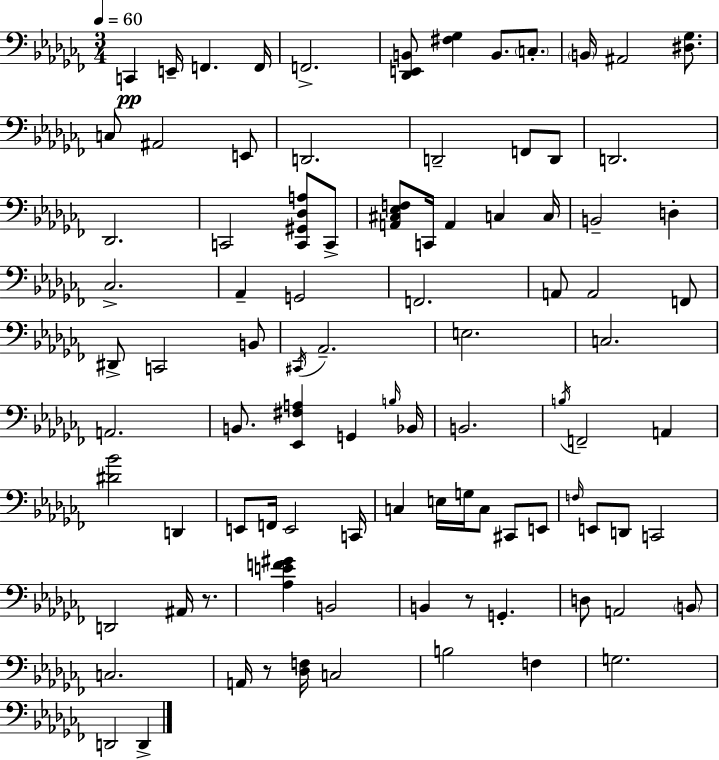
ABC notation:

X:1
T:
M:3/4
L:1/8
Q:1/4=60
K:Abm clef=bass
!pp!=C,,2 !tenuto!=E,,/2 =F,,3 =F,,/2 | !accent!=F,,6 | [D,,=E,,=B,,] [^F,G,]2 =B,,3/2 .=C,3/2 | =B,,/2 ^A,,4 [^D,G,]3/2 |
=C, ^A,,4 =E,, | =D,,6 | !tenuto!=D,,4 =F,, =D,, | =D,,6 |
D,,6 | =C,,4 [=C,,^G,,D,=A,] !accent!=C,, | [=A,,^C,E,=F,] =C,,/2 =A,,2 =C,2 =C,/2 | !tenuto!=B,,4 .=D,2 |
!accent!C,6 | !tenuto!A,,2 =G,,4 | =F,,6 | =A,, =A,,4 =F,, |
!accent!^D,, =C,,4 =B,, | {/^C,,/2} !tenuto!A,,6 | =E,6 | =C,6 |
=A,,6 | =B,,3/2 [E,,^F,=A,]2 =G,,2 {=B,/2} _B,,/2 | =B,,6 | {/=B,/2} !tenuto!=F,,4 =A,,2 |
[^DB]4 =D,,2 | =E,, =F,,/2 =E,,4 =C,,/2 | =C,2 =E,/2 =G,/2 =C, ^C,, =E,, | {=F,/2} =E,, =D,, =C,,4 |
=D,,4 ^A,,/2 z3/2 | [A,=E=F^G]2 =B,,4 | =B,,2 z .=G,,3 | =D, =A,,4 =B,, |
=C,6 | =A,,/2 z [D,=F,]/2 =C,4 | =B,4 =F,2 | =G,6 |
=D,,4 !accent!=D,,2 |]